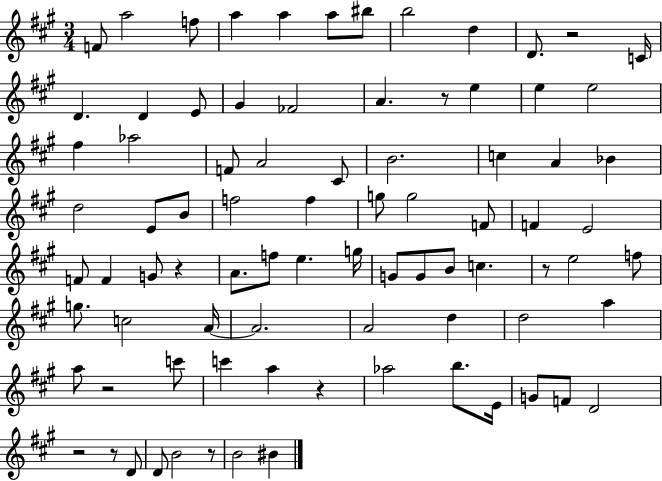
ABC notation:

X:1
T:
M:3/4
L:1/8
K:A
=F a4 =f | a2 a2 a ^b | b4 d2 | D3/2 z4 =C/2 |
D3 D2 E | G2 _F4 | A3 z e2 | e2 e4 |
f2 _a4 | =F A4 C | B6 | =c2 A2 _B2 |
d4 E B | =f4 =f2 | =g =g4 =F | =F2 E4 |
=F =F2 =G z2 | A3/2 =f e3 =g/2 | =G =G B =c3 | z e4 =f |
=g3/2 =c4 A/2- | A6 | A4 d2 | d4 a2 |
a z4 =c' | =c'2 a2 z2 | _a4 b3/2 E/2 | =G =F D4 |
z4 z D | D B4 z | B4 ^B2 |]